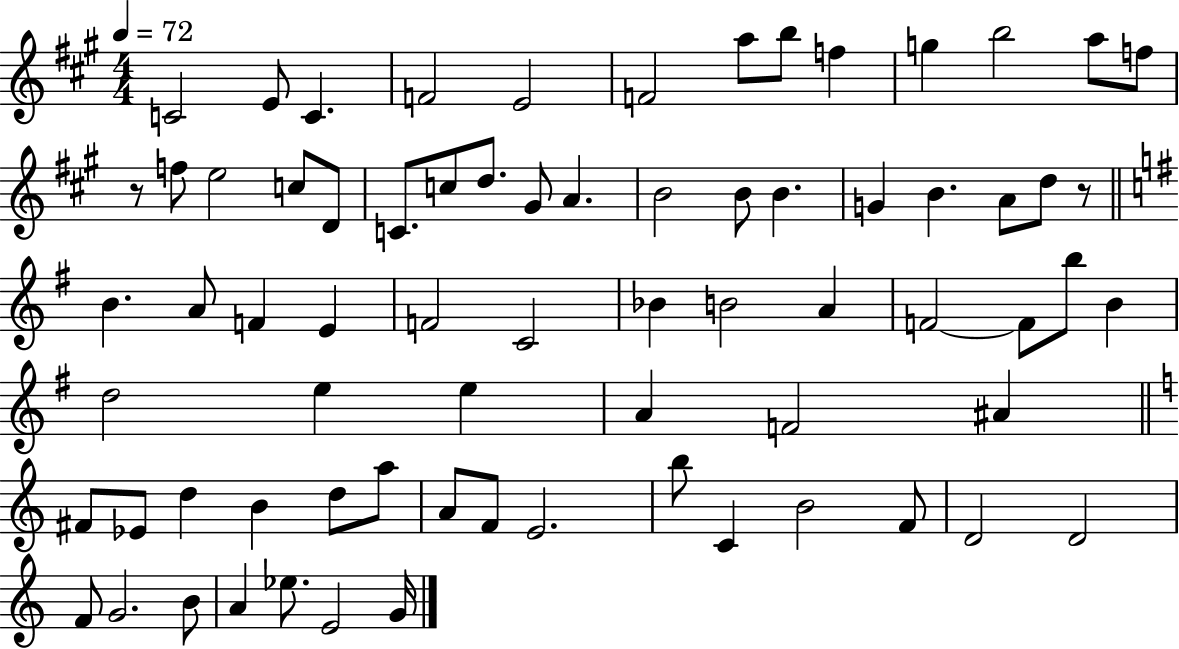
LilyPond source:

{
  \clef treble
  \numericTimeSignature
  \time 4/4
  \key a \major
  \tempo 4 = 72
  c'2 e'8 c'4. | f'2 e'2 | f'2 a''8 b''8 f''4 | g''4 b''2 a''8 f''8 | \break r8 f''8 e''2 c''8 d'8 | c'8. c''8 d''8. gis'8 a'4. | b'2 b'8 b'4. | g'4 b'4. a'8 d''8 r8 | \break \bar "||" \break \key e \minor b'4. a'8 f'4 e'4 | f'2 c'2 | bes'4 b'2 a'4 | f'2~ f'8 b''8 b'4 | \break d''2 e''4 e''4 | a'4 f'2 ais'4 | \bar "||" \break \key c \major fis'8 ees'8 d''4 b'4 d''8 a''8 | a'8 f'8 e'2. | b''8 c'4 b'2 f'8 | d'2 d'2 | \break f'8 g'2. b'8 | a'4 ees''8. e'2 g'16 | \bar "|."
}